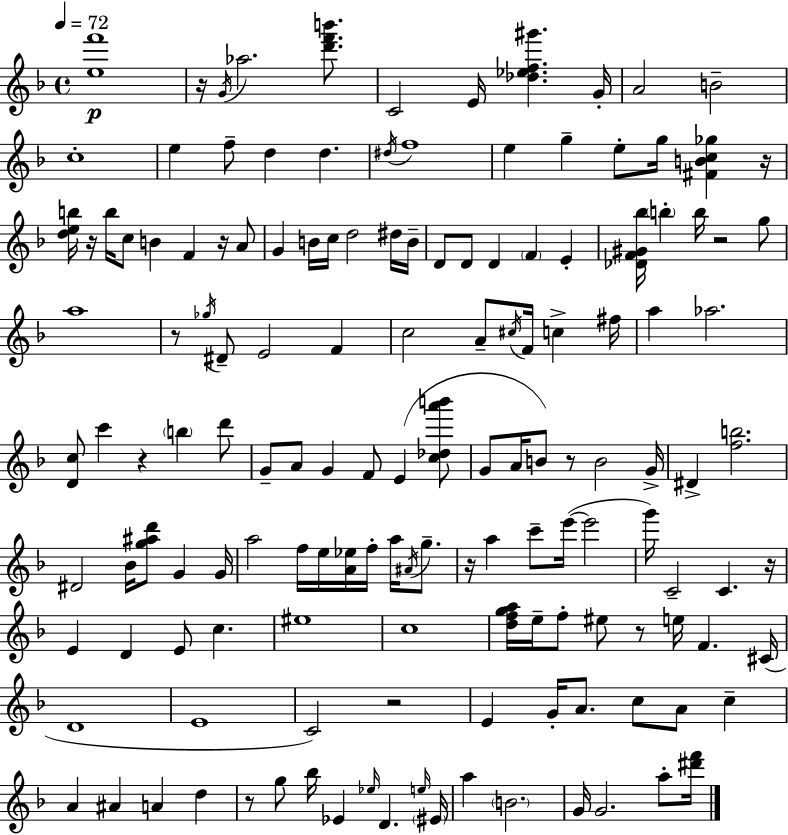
{
  \clef treble
  \time 4/4
  \defaultTimeSignature
  \key d \minor
  \tempo 4 = 72
  <e'' f'''>1\p | r16 \acciaccatura { g'16 } aes''2. <d''' f''' b'''>8. | c'2 e'16 <des'' ees'' f'' gis'''>4. g'16-. | a'2 b'2-- | \break c''1-. | e''4 f''8-- d''4 d''4. | \acciaccatura { dis''16 } f''1 | e''4 g''4-- e''8-. g''16 <fis' b' c'' ges''>4 r16 | \break <d'' e'' b''>16 r16 b''16 c''8 b'4 f'4 r16 a'8 | g'4 b'16 c''16 d''2 dis''16 b'16-- | d'8 d'8 d'4 \parenthesize f'4 e'4-. | <des' f' gis' bes''>16 \parenthesize b''4-. b''16 r2 g''8 | \break a''1 | r8 \acciaccatura { ges''16 } dis'8-- e'2 f'4 | c''2 a'8-- \acciaccatura { cis''16 } f'16 c''4-> fis''16 | a''4 aes''2. | \break <d' c''>8 c'''4 r4 \parenthesize b''4 d'''8 | g'8-- a'8 g'4 f'8 e'4( <c'' des'' a''' b'''>8 | g'8 a'16 b'8) r8 b'2 g'16-> | dis'4-> <f'' b''>2. | \break dis'2 bes'16 <g'' ais'' d'''>8 g'4 g'16 | a''2 f''16 e''16 <a' ees''>16 f''16-. a''16 \acciaccatura { ais'16 } g''8.-- | r16 a''4 c'''8-- e'''16~( e'''2 | g'''16) c'2-- c'4. r16 | \break e'4 d'4 e'8 c''4. | eis''1 | c''1 | <d'' f'' g'' a''>16 e''16-- f''8-. eis''8 r8 e''16 f'4. cis'16( | \break d'1 | e'1 | c'2) r2 | e'4 g'16-. a'8. c''8 a'8 c''4-- | \break a'4 ais'4 a'4 d''4 | r8 g''8 bes''16 ees'4 \grace { ees''16 } d'4. \grace { e''16 } \parenthesize eis'16 | a''4 \parenthesize b'2. | g'16 g'2. a''8-. <dis''' f'''>16 | \break \bar "|."
}